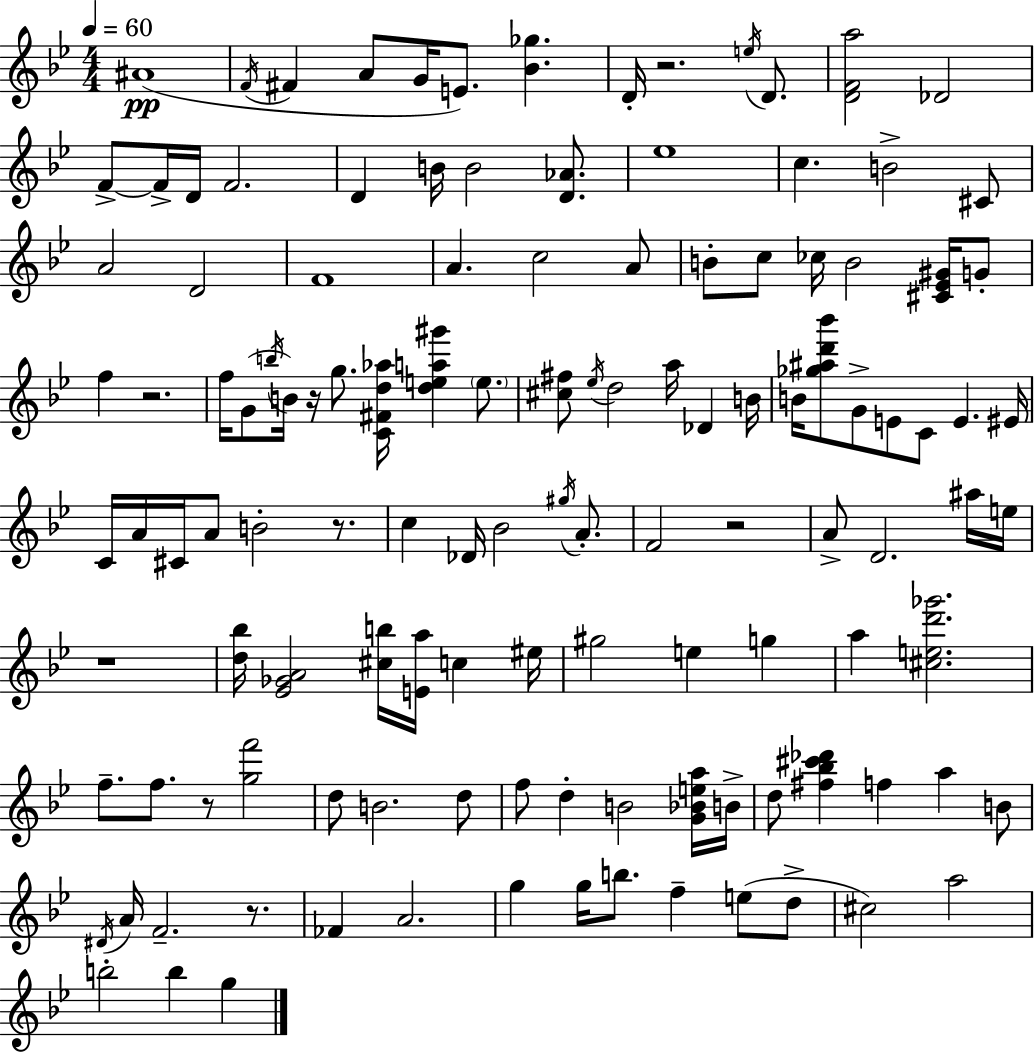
A#4/w {F4/s} F#4/q A4/e G4/s E4/e. [Bb4,Gb5]/q. D4/s R/h. {E5/s} D4/e. [D4,F4,A5]/h Db4/h F4/e F4/s D4/s F4/h. D4/q B4/s B4/h [D4,Ab4]/e. Eb5/w C5/q. B4/h C#4/e A4/h D4/h F4/w A4/q. C5/h A4/e B4/e C5/e Cb5/s B4/h [C#4,Eb4,G#4]/s G4/e F5/q R/h. F5/s G4/e {B5/s} B4/s R/s G5/e. [C4,F#4,D5,Ab5]/s [D5,E5,A5,G#6]/q E5/e. [C#5,F#5]/e {Eb5/s} D5/h A5/s Db4/q B4/s B4/s [Gb5,A#5,D6,Bb6]/e G4/e E4/e C4/e E4/q. E#4/s C4/s A4/s C#4/s A4/e B4/h R/e. C5/q Db4/s Bb4/h {G#5/s} A4/e. F4/h R/h A4/e D4/h. A#5/s E5/s R/w [D5,Bb5]/s [Eb4,Gb4,A4]/h [C#5,B5]/s [E4,A5]/s C5/q E#5/s G#5/h E5/q G5/q A5/q [C#5,E5,D6,Gb6]/h. F5/e. F5/e. R/e [G5,F6]/h D5/e B4/h. D5/e F5/e D5/q B4/h [G4,Bb4,E5,A5]/s B4/s D5/e [F#5,Bb5,C#6,Db6]/q F5/q A5/q B4/e {D#4/s} A4/s F4/h. R/e. Fb4/q A4/h. G5/q G5/s B5/e. F5/q E5/e D5/e C#5/h A5/h B5/h B5/q G5/q